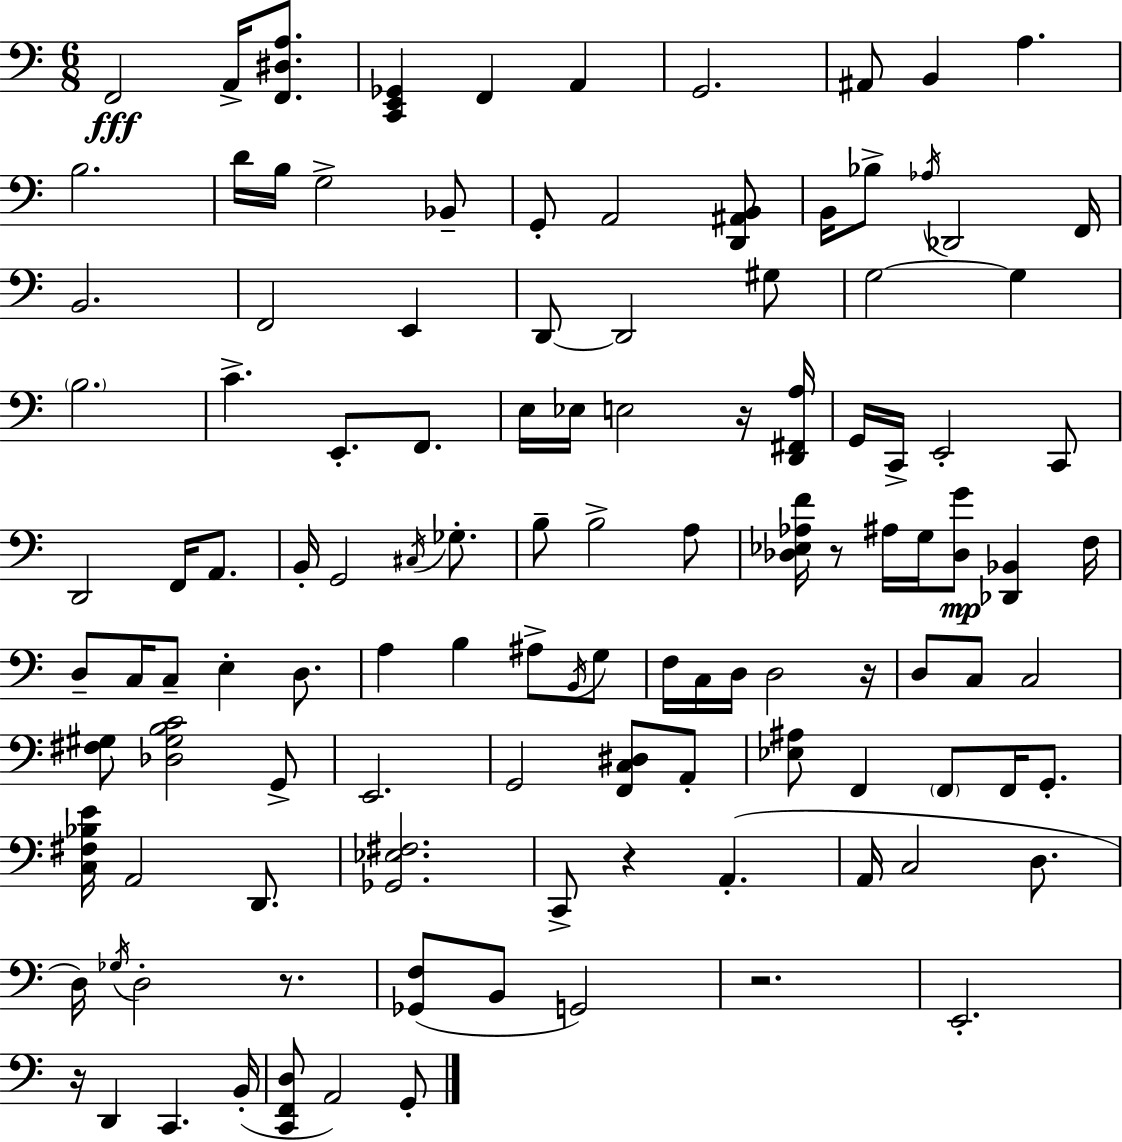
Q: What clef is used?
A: bass